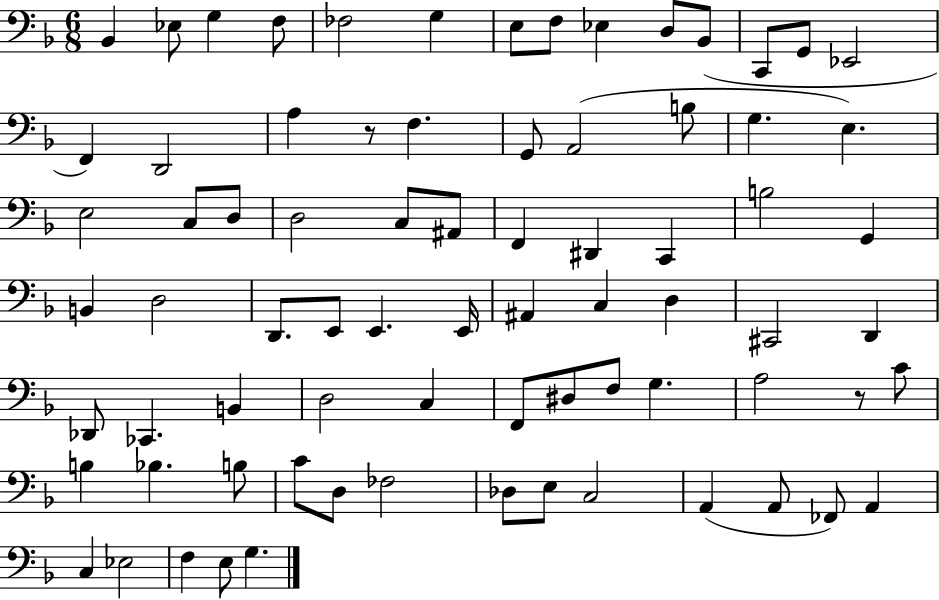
{
  \clef bass
  \numericTimeSignature
  \time 6/8
  \key f \major
  bes,4 ees8 g4 f8 | fes2 g4 | e8 f8 ees4 d8 bes,8( | c,8 g,8 ees,2 | \break f,4) d,2 | a4 r8 f4. | g,8 a,2( b8 | g4. e4.) | \break e2 c8 d8 | d2 c8 ais,8 | f,4 dis,4 c,4 | b2 g,4 | \break b,4 d2 | d,8. e,8 e,4. e,16 | ais,4 c4 d4 | cis,2 d,4 | \break des,8 ces,4. b,4 | d2 c4 | f,8 dis8 f8 g4. | a2 r8 c'8 | \break b4 bes4. b8 | c'8 d8 fes2 | des8 e8 c2 | a,4( a,8 fes,8) a,4 | \break c4 ees2 | f4 e8 g4. | \bar "|."
}